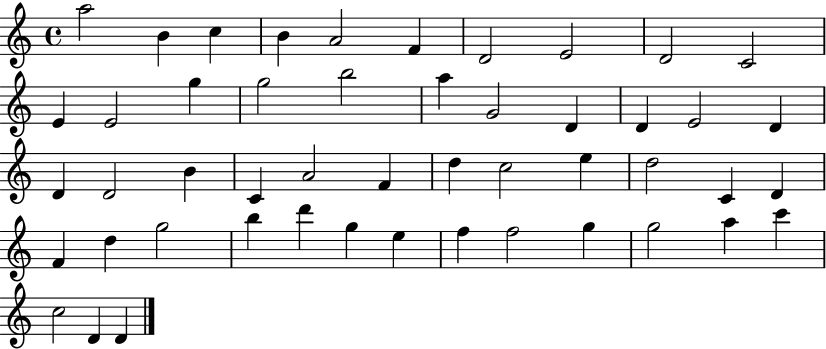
X:1
T:
M:C
L:1/8
K:C
a4 B2 c2 | B2 A4 F2 | D4 E4 | D4 C4 |
E2 E4 g2 | g4 b4 | a2 G4 D2 | D2 E4 D2 |
D2 D4 B2 | C2 A4 F2 | d2 c4 e2 | d4 C2 D2 |
F2 d2 g4 | b2 d'2 g2 e2 | f2 f4 g2 | g4 a2 c'2 |
c4 D2 D2 |]